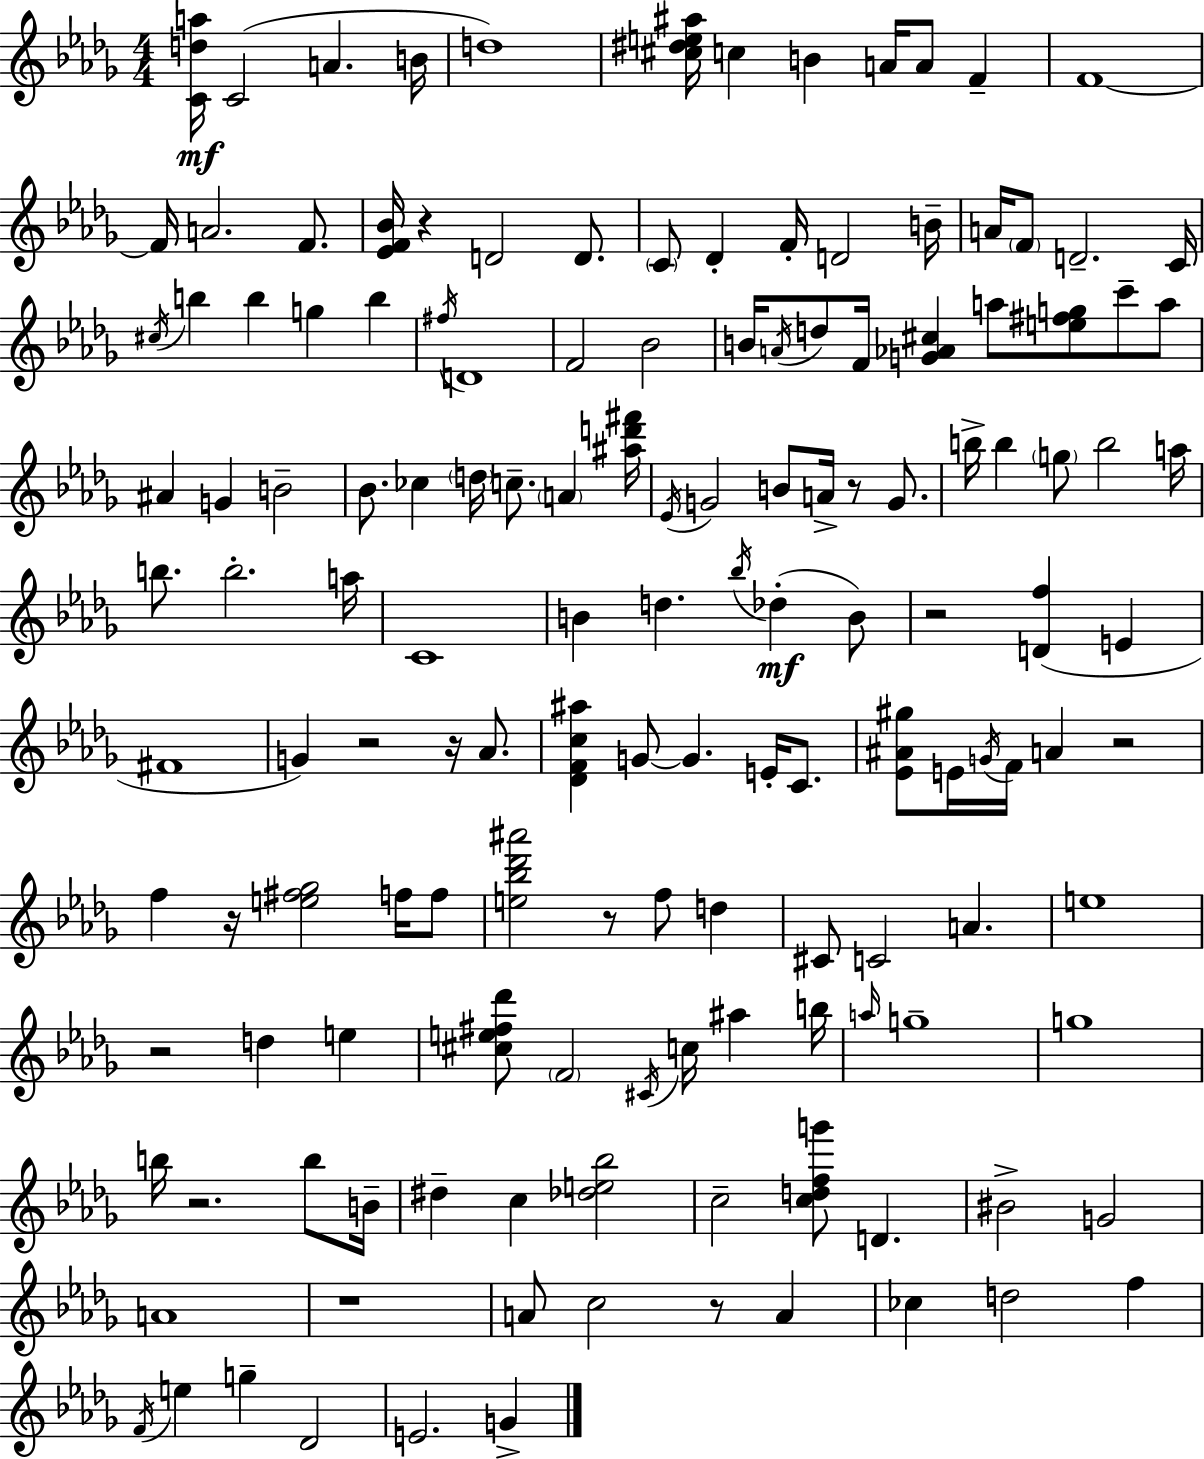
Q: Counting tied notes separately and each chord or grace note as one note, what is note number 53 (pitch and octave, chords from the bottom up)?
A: A4